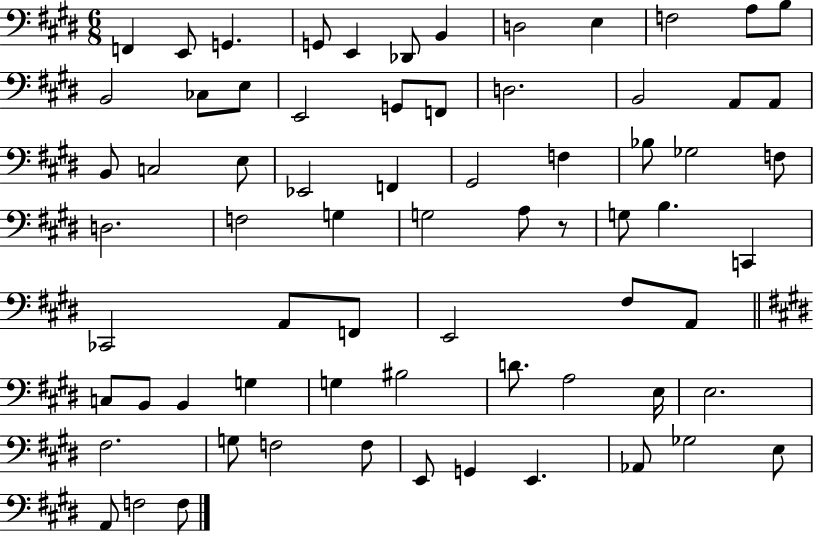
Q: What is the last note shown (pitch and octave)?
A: F3